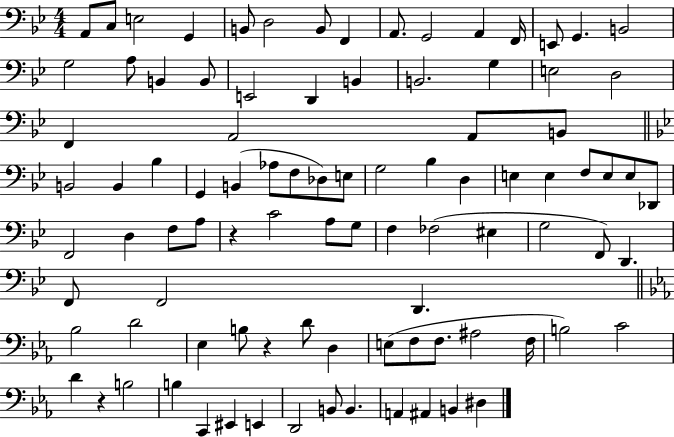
X:1
T:
M:4/4
L:1/8
K:Bb clef=bass
A,, C, =E,4 G,,2 | =B,, D,4 =B,, F,,2 | A,,3/2 G,,4 A,,2 F,,/2 | =E,, G,,3 =B,,4 |
G,4 A, =B,,2 =B,, | =E,,4 D,,2 =B,,2 | =B,,6 G,2 | =E,4 D,4 |
F,,2 A,,4 A,, =B,, ||
K:Bb clef=bass
=B,,4 =B,,2 _B,2 | G,,2 (=B,,2 _A, F, _D,) =E, | G,4 B,2 D,2 | =E,2 =E,2 F, =E, =E, _D,, |
F,,4 D,2 F, A, | z2 C4 A, G, | F,2 (_F,4 ^E,2 | G,4 F,,) D,,3 |
F,, F,,4 D,,3 ||
K:Cm clef=bass
B,4 D4 | E,2 =B, z2 D D,2 | (=E, F, F,3/2 ^A,4 F,/2 | =B,4) C4 |
D2 z2 =B,4 | =B,2 C,,2 ^E,,2 =E,,2 | D,,4 =B,, =B,,3 | =A,,2 ^A,,2 =B,,2 ^D,2 |]